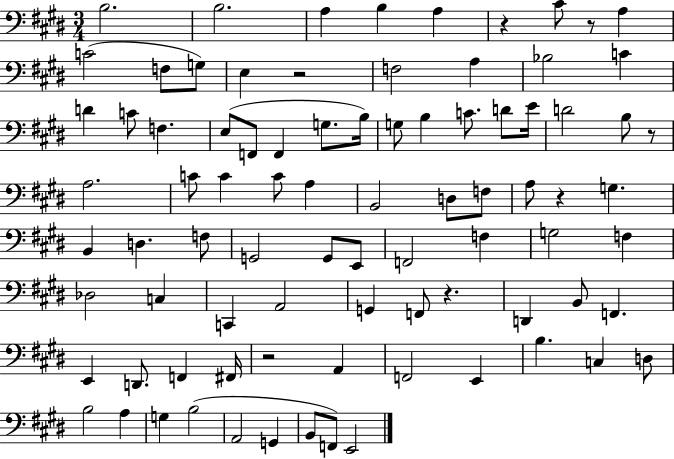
{
  \clef bass
  \numericTimeSignature
  \time 3/4
  \key e \major
  b2. | b2. | a4 b4 a4 | r4 cis'8 r8 a4 | \break c'2( f8 g8) | e4 r2 | f2 a4 | bes2 c'4 | \break d'4 c'8 f4. | e8( f,8 f,4 g8. b16) | g8 b4 c'8. d'8 e'16 | d'2 b8 r8 | \break a2. | c'8 c'4 c'8 a4 | b,2 d8 f8 | a8 r4 g4. | \break b,4 d4. f8 | g,2 g,8 e,8 | f,2 f4 | g2 f4 | \break des2 c4 | c,4 a,2 | g,4 f,8 r4. | d,4 b,8 f,4. | \break e,4 d,8. f,4 fis,16 | r2 a,4 | f,2 e,4 | b4. c4 d8 | \break b2 a4 | g4 b2( | a,2 g,4 | b,8 f,8) e,2 | \break \bar "|."
}